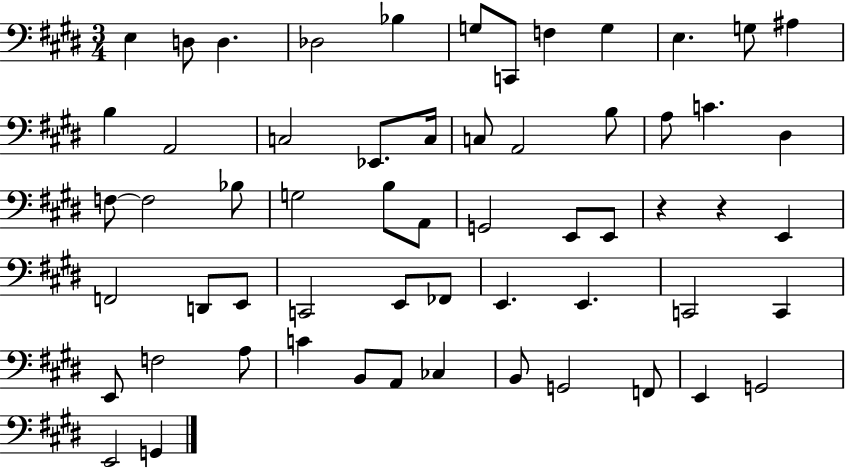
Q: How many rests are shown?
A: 2